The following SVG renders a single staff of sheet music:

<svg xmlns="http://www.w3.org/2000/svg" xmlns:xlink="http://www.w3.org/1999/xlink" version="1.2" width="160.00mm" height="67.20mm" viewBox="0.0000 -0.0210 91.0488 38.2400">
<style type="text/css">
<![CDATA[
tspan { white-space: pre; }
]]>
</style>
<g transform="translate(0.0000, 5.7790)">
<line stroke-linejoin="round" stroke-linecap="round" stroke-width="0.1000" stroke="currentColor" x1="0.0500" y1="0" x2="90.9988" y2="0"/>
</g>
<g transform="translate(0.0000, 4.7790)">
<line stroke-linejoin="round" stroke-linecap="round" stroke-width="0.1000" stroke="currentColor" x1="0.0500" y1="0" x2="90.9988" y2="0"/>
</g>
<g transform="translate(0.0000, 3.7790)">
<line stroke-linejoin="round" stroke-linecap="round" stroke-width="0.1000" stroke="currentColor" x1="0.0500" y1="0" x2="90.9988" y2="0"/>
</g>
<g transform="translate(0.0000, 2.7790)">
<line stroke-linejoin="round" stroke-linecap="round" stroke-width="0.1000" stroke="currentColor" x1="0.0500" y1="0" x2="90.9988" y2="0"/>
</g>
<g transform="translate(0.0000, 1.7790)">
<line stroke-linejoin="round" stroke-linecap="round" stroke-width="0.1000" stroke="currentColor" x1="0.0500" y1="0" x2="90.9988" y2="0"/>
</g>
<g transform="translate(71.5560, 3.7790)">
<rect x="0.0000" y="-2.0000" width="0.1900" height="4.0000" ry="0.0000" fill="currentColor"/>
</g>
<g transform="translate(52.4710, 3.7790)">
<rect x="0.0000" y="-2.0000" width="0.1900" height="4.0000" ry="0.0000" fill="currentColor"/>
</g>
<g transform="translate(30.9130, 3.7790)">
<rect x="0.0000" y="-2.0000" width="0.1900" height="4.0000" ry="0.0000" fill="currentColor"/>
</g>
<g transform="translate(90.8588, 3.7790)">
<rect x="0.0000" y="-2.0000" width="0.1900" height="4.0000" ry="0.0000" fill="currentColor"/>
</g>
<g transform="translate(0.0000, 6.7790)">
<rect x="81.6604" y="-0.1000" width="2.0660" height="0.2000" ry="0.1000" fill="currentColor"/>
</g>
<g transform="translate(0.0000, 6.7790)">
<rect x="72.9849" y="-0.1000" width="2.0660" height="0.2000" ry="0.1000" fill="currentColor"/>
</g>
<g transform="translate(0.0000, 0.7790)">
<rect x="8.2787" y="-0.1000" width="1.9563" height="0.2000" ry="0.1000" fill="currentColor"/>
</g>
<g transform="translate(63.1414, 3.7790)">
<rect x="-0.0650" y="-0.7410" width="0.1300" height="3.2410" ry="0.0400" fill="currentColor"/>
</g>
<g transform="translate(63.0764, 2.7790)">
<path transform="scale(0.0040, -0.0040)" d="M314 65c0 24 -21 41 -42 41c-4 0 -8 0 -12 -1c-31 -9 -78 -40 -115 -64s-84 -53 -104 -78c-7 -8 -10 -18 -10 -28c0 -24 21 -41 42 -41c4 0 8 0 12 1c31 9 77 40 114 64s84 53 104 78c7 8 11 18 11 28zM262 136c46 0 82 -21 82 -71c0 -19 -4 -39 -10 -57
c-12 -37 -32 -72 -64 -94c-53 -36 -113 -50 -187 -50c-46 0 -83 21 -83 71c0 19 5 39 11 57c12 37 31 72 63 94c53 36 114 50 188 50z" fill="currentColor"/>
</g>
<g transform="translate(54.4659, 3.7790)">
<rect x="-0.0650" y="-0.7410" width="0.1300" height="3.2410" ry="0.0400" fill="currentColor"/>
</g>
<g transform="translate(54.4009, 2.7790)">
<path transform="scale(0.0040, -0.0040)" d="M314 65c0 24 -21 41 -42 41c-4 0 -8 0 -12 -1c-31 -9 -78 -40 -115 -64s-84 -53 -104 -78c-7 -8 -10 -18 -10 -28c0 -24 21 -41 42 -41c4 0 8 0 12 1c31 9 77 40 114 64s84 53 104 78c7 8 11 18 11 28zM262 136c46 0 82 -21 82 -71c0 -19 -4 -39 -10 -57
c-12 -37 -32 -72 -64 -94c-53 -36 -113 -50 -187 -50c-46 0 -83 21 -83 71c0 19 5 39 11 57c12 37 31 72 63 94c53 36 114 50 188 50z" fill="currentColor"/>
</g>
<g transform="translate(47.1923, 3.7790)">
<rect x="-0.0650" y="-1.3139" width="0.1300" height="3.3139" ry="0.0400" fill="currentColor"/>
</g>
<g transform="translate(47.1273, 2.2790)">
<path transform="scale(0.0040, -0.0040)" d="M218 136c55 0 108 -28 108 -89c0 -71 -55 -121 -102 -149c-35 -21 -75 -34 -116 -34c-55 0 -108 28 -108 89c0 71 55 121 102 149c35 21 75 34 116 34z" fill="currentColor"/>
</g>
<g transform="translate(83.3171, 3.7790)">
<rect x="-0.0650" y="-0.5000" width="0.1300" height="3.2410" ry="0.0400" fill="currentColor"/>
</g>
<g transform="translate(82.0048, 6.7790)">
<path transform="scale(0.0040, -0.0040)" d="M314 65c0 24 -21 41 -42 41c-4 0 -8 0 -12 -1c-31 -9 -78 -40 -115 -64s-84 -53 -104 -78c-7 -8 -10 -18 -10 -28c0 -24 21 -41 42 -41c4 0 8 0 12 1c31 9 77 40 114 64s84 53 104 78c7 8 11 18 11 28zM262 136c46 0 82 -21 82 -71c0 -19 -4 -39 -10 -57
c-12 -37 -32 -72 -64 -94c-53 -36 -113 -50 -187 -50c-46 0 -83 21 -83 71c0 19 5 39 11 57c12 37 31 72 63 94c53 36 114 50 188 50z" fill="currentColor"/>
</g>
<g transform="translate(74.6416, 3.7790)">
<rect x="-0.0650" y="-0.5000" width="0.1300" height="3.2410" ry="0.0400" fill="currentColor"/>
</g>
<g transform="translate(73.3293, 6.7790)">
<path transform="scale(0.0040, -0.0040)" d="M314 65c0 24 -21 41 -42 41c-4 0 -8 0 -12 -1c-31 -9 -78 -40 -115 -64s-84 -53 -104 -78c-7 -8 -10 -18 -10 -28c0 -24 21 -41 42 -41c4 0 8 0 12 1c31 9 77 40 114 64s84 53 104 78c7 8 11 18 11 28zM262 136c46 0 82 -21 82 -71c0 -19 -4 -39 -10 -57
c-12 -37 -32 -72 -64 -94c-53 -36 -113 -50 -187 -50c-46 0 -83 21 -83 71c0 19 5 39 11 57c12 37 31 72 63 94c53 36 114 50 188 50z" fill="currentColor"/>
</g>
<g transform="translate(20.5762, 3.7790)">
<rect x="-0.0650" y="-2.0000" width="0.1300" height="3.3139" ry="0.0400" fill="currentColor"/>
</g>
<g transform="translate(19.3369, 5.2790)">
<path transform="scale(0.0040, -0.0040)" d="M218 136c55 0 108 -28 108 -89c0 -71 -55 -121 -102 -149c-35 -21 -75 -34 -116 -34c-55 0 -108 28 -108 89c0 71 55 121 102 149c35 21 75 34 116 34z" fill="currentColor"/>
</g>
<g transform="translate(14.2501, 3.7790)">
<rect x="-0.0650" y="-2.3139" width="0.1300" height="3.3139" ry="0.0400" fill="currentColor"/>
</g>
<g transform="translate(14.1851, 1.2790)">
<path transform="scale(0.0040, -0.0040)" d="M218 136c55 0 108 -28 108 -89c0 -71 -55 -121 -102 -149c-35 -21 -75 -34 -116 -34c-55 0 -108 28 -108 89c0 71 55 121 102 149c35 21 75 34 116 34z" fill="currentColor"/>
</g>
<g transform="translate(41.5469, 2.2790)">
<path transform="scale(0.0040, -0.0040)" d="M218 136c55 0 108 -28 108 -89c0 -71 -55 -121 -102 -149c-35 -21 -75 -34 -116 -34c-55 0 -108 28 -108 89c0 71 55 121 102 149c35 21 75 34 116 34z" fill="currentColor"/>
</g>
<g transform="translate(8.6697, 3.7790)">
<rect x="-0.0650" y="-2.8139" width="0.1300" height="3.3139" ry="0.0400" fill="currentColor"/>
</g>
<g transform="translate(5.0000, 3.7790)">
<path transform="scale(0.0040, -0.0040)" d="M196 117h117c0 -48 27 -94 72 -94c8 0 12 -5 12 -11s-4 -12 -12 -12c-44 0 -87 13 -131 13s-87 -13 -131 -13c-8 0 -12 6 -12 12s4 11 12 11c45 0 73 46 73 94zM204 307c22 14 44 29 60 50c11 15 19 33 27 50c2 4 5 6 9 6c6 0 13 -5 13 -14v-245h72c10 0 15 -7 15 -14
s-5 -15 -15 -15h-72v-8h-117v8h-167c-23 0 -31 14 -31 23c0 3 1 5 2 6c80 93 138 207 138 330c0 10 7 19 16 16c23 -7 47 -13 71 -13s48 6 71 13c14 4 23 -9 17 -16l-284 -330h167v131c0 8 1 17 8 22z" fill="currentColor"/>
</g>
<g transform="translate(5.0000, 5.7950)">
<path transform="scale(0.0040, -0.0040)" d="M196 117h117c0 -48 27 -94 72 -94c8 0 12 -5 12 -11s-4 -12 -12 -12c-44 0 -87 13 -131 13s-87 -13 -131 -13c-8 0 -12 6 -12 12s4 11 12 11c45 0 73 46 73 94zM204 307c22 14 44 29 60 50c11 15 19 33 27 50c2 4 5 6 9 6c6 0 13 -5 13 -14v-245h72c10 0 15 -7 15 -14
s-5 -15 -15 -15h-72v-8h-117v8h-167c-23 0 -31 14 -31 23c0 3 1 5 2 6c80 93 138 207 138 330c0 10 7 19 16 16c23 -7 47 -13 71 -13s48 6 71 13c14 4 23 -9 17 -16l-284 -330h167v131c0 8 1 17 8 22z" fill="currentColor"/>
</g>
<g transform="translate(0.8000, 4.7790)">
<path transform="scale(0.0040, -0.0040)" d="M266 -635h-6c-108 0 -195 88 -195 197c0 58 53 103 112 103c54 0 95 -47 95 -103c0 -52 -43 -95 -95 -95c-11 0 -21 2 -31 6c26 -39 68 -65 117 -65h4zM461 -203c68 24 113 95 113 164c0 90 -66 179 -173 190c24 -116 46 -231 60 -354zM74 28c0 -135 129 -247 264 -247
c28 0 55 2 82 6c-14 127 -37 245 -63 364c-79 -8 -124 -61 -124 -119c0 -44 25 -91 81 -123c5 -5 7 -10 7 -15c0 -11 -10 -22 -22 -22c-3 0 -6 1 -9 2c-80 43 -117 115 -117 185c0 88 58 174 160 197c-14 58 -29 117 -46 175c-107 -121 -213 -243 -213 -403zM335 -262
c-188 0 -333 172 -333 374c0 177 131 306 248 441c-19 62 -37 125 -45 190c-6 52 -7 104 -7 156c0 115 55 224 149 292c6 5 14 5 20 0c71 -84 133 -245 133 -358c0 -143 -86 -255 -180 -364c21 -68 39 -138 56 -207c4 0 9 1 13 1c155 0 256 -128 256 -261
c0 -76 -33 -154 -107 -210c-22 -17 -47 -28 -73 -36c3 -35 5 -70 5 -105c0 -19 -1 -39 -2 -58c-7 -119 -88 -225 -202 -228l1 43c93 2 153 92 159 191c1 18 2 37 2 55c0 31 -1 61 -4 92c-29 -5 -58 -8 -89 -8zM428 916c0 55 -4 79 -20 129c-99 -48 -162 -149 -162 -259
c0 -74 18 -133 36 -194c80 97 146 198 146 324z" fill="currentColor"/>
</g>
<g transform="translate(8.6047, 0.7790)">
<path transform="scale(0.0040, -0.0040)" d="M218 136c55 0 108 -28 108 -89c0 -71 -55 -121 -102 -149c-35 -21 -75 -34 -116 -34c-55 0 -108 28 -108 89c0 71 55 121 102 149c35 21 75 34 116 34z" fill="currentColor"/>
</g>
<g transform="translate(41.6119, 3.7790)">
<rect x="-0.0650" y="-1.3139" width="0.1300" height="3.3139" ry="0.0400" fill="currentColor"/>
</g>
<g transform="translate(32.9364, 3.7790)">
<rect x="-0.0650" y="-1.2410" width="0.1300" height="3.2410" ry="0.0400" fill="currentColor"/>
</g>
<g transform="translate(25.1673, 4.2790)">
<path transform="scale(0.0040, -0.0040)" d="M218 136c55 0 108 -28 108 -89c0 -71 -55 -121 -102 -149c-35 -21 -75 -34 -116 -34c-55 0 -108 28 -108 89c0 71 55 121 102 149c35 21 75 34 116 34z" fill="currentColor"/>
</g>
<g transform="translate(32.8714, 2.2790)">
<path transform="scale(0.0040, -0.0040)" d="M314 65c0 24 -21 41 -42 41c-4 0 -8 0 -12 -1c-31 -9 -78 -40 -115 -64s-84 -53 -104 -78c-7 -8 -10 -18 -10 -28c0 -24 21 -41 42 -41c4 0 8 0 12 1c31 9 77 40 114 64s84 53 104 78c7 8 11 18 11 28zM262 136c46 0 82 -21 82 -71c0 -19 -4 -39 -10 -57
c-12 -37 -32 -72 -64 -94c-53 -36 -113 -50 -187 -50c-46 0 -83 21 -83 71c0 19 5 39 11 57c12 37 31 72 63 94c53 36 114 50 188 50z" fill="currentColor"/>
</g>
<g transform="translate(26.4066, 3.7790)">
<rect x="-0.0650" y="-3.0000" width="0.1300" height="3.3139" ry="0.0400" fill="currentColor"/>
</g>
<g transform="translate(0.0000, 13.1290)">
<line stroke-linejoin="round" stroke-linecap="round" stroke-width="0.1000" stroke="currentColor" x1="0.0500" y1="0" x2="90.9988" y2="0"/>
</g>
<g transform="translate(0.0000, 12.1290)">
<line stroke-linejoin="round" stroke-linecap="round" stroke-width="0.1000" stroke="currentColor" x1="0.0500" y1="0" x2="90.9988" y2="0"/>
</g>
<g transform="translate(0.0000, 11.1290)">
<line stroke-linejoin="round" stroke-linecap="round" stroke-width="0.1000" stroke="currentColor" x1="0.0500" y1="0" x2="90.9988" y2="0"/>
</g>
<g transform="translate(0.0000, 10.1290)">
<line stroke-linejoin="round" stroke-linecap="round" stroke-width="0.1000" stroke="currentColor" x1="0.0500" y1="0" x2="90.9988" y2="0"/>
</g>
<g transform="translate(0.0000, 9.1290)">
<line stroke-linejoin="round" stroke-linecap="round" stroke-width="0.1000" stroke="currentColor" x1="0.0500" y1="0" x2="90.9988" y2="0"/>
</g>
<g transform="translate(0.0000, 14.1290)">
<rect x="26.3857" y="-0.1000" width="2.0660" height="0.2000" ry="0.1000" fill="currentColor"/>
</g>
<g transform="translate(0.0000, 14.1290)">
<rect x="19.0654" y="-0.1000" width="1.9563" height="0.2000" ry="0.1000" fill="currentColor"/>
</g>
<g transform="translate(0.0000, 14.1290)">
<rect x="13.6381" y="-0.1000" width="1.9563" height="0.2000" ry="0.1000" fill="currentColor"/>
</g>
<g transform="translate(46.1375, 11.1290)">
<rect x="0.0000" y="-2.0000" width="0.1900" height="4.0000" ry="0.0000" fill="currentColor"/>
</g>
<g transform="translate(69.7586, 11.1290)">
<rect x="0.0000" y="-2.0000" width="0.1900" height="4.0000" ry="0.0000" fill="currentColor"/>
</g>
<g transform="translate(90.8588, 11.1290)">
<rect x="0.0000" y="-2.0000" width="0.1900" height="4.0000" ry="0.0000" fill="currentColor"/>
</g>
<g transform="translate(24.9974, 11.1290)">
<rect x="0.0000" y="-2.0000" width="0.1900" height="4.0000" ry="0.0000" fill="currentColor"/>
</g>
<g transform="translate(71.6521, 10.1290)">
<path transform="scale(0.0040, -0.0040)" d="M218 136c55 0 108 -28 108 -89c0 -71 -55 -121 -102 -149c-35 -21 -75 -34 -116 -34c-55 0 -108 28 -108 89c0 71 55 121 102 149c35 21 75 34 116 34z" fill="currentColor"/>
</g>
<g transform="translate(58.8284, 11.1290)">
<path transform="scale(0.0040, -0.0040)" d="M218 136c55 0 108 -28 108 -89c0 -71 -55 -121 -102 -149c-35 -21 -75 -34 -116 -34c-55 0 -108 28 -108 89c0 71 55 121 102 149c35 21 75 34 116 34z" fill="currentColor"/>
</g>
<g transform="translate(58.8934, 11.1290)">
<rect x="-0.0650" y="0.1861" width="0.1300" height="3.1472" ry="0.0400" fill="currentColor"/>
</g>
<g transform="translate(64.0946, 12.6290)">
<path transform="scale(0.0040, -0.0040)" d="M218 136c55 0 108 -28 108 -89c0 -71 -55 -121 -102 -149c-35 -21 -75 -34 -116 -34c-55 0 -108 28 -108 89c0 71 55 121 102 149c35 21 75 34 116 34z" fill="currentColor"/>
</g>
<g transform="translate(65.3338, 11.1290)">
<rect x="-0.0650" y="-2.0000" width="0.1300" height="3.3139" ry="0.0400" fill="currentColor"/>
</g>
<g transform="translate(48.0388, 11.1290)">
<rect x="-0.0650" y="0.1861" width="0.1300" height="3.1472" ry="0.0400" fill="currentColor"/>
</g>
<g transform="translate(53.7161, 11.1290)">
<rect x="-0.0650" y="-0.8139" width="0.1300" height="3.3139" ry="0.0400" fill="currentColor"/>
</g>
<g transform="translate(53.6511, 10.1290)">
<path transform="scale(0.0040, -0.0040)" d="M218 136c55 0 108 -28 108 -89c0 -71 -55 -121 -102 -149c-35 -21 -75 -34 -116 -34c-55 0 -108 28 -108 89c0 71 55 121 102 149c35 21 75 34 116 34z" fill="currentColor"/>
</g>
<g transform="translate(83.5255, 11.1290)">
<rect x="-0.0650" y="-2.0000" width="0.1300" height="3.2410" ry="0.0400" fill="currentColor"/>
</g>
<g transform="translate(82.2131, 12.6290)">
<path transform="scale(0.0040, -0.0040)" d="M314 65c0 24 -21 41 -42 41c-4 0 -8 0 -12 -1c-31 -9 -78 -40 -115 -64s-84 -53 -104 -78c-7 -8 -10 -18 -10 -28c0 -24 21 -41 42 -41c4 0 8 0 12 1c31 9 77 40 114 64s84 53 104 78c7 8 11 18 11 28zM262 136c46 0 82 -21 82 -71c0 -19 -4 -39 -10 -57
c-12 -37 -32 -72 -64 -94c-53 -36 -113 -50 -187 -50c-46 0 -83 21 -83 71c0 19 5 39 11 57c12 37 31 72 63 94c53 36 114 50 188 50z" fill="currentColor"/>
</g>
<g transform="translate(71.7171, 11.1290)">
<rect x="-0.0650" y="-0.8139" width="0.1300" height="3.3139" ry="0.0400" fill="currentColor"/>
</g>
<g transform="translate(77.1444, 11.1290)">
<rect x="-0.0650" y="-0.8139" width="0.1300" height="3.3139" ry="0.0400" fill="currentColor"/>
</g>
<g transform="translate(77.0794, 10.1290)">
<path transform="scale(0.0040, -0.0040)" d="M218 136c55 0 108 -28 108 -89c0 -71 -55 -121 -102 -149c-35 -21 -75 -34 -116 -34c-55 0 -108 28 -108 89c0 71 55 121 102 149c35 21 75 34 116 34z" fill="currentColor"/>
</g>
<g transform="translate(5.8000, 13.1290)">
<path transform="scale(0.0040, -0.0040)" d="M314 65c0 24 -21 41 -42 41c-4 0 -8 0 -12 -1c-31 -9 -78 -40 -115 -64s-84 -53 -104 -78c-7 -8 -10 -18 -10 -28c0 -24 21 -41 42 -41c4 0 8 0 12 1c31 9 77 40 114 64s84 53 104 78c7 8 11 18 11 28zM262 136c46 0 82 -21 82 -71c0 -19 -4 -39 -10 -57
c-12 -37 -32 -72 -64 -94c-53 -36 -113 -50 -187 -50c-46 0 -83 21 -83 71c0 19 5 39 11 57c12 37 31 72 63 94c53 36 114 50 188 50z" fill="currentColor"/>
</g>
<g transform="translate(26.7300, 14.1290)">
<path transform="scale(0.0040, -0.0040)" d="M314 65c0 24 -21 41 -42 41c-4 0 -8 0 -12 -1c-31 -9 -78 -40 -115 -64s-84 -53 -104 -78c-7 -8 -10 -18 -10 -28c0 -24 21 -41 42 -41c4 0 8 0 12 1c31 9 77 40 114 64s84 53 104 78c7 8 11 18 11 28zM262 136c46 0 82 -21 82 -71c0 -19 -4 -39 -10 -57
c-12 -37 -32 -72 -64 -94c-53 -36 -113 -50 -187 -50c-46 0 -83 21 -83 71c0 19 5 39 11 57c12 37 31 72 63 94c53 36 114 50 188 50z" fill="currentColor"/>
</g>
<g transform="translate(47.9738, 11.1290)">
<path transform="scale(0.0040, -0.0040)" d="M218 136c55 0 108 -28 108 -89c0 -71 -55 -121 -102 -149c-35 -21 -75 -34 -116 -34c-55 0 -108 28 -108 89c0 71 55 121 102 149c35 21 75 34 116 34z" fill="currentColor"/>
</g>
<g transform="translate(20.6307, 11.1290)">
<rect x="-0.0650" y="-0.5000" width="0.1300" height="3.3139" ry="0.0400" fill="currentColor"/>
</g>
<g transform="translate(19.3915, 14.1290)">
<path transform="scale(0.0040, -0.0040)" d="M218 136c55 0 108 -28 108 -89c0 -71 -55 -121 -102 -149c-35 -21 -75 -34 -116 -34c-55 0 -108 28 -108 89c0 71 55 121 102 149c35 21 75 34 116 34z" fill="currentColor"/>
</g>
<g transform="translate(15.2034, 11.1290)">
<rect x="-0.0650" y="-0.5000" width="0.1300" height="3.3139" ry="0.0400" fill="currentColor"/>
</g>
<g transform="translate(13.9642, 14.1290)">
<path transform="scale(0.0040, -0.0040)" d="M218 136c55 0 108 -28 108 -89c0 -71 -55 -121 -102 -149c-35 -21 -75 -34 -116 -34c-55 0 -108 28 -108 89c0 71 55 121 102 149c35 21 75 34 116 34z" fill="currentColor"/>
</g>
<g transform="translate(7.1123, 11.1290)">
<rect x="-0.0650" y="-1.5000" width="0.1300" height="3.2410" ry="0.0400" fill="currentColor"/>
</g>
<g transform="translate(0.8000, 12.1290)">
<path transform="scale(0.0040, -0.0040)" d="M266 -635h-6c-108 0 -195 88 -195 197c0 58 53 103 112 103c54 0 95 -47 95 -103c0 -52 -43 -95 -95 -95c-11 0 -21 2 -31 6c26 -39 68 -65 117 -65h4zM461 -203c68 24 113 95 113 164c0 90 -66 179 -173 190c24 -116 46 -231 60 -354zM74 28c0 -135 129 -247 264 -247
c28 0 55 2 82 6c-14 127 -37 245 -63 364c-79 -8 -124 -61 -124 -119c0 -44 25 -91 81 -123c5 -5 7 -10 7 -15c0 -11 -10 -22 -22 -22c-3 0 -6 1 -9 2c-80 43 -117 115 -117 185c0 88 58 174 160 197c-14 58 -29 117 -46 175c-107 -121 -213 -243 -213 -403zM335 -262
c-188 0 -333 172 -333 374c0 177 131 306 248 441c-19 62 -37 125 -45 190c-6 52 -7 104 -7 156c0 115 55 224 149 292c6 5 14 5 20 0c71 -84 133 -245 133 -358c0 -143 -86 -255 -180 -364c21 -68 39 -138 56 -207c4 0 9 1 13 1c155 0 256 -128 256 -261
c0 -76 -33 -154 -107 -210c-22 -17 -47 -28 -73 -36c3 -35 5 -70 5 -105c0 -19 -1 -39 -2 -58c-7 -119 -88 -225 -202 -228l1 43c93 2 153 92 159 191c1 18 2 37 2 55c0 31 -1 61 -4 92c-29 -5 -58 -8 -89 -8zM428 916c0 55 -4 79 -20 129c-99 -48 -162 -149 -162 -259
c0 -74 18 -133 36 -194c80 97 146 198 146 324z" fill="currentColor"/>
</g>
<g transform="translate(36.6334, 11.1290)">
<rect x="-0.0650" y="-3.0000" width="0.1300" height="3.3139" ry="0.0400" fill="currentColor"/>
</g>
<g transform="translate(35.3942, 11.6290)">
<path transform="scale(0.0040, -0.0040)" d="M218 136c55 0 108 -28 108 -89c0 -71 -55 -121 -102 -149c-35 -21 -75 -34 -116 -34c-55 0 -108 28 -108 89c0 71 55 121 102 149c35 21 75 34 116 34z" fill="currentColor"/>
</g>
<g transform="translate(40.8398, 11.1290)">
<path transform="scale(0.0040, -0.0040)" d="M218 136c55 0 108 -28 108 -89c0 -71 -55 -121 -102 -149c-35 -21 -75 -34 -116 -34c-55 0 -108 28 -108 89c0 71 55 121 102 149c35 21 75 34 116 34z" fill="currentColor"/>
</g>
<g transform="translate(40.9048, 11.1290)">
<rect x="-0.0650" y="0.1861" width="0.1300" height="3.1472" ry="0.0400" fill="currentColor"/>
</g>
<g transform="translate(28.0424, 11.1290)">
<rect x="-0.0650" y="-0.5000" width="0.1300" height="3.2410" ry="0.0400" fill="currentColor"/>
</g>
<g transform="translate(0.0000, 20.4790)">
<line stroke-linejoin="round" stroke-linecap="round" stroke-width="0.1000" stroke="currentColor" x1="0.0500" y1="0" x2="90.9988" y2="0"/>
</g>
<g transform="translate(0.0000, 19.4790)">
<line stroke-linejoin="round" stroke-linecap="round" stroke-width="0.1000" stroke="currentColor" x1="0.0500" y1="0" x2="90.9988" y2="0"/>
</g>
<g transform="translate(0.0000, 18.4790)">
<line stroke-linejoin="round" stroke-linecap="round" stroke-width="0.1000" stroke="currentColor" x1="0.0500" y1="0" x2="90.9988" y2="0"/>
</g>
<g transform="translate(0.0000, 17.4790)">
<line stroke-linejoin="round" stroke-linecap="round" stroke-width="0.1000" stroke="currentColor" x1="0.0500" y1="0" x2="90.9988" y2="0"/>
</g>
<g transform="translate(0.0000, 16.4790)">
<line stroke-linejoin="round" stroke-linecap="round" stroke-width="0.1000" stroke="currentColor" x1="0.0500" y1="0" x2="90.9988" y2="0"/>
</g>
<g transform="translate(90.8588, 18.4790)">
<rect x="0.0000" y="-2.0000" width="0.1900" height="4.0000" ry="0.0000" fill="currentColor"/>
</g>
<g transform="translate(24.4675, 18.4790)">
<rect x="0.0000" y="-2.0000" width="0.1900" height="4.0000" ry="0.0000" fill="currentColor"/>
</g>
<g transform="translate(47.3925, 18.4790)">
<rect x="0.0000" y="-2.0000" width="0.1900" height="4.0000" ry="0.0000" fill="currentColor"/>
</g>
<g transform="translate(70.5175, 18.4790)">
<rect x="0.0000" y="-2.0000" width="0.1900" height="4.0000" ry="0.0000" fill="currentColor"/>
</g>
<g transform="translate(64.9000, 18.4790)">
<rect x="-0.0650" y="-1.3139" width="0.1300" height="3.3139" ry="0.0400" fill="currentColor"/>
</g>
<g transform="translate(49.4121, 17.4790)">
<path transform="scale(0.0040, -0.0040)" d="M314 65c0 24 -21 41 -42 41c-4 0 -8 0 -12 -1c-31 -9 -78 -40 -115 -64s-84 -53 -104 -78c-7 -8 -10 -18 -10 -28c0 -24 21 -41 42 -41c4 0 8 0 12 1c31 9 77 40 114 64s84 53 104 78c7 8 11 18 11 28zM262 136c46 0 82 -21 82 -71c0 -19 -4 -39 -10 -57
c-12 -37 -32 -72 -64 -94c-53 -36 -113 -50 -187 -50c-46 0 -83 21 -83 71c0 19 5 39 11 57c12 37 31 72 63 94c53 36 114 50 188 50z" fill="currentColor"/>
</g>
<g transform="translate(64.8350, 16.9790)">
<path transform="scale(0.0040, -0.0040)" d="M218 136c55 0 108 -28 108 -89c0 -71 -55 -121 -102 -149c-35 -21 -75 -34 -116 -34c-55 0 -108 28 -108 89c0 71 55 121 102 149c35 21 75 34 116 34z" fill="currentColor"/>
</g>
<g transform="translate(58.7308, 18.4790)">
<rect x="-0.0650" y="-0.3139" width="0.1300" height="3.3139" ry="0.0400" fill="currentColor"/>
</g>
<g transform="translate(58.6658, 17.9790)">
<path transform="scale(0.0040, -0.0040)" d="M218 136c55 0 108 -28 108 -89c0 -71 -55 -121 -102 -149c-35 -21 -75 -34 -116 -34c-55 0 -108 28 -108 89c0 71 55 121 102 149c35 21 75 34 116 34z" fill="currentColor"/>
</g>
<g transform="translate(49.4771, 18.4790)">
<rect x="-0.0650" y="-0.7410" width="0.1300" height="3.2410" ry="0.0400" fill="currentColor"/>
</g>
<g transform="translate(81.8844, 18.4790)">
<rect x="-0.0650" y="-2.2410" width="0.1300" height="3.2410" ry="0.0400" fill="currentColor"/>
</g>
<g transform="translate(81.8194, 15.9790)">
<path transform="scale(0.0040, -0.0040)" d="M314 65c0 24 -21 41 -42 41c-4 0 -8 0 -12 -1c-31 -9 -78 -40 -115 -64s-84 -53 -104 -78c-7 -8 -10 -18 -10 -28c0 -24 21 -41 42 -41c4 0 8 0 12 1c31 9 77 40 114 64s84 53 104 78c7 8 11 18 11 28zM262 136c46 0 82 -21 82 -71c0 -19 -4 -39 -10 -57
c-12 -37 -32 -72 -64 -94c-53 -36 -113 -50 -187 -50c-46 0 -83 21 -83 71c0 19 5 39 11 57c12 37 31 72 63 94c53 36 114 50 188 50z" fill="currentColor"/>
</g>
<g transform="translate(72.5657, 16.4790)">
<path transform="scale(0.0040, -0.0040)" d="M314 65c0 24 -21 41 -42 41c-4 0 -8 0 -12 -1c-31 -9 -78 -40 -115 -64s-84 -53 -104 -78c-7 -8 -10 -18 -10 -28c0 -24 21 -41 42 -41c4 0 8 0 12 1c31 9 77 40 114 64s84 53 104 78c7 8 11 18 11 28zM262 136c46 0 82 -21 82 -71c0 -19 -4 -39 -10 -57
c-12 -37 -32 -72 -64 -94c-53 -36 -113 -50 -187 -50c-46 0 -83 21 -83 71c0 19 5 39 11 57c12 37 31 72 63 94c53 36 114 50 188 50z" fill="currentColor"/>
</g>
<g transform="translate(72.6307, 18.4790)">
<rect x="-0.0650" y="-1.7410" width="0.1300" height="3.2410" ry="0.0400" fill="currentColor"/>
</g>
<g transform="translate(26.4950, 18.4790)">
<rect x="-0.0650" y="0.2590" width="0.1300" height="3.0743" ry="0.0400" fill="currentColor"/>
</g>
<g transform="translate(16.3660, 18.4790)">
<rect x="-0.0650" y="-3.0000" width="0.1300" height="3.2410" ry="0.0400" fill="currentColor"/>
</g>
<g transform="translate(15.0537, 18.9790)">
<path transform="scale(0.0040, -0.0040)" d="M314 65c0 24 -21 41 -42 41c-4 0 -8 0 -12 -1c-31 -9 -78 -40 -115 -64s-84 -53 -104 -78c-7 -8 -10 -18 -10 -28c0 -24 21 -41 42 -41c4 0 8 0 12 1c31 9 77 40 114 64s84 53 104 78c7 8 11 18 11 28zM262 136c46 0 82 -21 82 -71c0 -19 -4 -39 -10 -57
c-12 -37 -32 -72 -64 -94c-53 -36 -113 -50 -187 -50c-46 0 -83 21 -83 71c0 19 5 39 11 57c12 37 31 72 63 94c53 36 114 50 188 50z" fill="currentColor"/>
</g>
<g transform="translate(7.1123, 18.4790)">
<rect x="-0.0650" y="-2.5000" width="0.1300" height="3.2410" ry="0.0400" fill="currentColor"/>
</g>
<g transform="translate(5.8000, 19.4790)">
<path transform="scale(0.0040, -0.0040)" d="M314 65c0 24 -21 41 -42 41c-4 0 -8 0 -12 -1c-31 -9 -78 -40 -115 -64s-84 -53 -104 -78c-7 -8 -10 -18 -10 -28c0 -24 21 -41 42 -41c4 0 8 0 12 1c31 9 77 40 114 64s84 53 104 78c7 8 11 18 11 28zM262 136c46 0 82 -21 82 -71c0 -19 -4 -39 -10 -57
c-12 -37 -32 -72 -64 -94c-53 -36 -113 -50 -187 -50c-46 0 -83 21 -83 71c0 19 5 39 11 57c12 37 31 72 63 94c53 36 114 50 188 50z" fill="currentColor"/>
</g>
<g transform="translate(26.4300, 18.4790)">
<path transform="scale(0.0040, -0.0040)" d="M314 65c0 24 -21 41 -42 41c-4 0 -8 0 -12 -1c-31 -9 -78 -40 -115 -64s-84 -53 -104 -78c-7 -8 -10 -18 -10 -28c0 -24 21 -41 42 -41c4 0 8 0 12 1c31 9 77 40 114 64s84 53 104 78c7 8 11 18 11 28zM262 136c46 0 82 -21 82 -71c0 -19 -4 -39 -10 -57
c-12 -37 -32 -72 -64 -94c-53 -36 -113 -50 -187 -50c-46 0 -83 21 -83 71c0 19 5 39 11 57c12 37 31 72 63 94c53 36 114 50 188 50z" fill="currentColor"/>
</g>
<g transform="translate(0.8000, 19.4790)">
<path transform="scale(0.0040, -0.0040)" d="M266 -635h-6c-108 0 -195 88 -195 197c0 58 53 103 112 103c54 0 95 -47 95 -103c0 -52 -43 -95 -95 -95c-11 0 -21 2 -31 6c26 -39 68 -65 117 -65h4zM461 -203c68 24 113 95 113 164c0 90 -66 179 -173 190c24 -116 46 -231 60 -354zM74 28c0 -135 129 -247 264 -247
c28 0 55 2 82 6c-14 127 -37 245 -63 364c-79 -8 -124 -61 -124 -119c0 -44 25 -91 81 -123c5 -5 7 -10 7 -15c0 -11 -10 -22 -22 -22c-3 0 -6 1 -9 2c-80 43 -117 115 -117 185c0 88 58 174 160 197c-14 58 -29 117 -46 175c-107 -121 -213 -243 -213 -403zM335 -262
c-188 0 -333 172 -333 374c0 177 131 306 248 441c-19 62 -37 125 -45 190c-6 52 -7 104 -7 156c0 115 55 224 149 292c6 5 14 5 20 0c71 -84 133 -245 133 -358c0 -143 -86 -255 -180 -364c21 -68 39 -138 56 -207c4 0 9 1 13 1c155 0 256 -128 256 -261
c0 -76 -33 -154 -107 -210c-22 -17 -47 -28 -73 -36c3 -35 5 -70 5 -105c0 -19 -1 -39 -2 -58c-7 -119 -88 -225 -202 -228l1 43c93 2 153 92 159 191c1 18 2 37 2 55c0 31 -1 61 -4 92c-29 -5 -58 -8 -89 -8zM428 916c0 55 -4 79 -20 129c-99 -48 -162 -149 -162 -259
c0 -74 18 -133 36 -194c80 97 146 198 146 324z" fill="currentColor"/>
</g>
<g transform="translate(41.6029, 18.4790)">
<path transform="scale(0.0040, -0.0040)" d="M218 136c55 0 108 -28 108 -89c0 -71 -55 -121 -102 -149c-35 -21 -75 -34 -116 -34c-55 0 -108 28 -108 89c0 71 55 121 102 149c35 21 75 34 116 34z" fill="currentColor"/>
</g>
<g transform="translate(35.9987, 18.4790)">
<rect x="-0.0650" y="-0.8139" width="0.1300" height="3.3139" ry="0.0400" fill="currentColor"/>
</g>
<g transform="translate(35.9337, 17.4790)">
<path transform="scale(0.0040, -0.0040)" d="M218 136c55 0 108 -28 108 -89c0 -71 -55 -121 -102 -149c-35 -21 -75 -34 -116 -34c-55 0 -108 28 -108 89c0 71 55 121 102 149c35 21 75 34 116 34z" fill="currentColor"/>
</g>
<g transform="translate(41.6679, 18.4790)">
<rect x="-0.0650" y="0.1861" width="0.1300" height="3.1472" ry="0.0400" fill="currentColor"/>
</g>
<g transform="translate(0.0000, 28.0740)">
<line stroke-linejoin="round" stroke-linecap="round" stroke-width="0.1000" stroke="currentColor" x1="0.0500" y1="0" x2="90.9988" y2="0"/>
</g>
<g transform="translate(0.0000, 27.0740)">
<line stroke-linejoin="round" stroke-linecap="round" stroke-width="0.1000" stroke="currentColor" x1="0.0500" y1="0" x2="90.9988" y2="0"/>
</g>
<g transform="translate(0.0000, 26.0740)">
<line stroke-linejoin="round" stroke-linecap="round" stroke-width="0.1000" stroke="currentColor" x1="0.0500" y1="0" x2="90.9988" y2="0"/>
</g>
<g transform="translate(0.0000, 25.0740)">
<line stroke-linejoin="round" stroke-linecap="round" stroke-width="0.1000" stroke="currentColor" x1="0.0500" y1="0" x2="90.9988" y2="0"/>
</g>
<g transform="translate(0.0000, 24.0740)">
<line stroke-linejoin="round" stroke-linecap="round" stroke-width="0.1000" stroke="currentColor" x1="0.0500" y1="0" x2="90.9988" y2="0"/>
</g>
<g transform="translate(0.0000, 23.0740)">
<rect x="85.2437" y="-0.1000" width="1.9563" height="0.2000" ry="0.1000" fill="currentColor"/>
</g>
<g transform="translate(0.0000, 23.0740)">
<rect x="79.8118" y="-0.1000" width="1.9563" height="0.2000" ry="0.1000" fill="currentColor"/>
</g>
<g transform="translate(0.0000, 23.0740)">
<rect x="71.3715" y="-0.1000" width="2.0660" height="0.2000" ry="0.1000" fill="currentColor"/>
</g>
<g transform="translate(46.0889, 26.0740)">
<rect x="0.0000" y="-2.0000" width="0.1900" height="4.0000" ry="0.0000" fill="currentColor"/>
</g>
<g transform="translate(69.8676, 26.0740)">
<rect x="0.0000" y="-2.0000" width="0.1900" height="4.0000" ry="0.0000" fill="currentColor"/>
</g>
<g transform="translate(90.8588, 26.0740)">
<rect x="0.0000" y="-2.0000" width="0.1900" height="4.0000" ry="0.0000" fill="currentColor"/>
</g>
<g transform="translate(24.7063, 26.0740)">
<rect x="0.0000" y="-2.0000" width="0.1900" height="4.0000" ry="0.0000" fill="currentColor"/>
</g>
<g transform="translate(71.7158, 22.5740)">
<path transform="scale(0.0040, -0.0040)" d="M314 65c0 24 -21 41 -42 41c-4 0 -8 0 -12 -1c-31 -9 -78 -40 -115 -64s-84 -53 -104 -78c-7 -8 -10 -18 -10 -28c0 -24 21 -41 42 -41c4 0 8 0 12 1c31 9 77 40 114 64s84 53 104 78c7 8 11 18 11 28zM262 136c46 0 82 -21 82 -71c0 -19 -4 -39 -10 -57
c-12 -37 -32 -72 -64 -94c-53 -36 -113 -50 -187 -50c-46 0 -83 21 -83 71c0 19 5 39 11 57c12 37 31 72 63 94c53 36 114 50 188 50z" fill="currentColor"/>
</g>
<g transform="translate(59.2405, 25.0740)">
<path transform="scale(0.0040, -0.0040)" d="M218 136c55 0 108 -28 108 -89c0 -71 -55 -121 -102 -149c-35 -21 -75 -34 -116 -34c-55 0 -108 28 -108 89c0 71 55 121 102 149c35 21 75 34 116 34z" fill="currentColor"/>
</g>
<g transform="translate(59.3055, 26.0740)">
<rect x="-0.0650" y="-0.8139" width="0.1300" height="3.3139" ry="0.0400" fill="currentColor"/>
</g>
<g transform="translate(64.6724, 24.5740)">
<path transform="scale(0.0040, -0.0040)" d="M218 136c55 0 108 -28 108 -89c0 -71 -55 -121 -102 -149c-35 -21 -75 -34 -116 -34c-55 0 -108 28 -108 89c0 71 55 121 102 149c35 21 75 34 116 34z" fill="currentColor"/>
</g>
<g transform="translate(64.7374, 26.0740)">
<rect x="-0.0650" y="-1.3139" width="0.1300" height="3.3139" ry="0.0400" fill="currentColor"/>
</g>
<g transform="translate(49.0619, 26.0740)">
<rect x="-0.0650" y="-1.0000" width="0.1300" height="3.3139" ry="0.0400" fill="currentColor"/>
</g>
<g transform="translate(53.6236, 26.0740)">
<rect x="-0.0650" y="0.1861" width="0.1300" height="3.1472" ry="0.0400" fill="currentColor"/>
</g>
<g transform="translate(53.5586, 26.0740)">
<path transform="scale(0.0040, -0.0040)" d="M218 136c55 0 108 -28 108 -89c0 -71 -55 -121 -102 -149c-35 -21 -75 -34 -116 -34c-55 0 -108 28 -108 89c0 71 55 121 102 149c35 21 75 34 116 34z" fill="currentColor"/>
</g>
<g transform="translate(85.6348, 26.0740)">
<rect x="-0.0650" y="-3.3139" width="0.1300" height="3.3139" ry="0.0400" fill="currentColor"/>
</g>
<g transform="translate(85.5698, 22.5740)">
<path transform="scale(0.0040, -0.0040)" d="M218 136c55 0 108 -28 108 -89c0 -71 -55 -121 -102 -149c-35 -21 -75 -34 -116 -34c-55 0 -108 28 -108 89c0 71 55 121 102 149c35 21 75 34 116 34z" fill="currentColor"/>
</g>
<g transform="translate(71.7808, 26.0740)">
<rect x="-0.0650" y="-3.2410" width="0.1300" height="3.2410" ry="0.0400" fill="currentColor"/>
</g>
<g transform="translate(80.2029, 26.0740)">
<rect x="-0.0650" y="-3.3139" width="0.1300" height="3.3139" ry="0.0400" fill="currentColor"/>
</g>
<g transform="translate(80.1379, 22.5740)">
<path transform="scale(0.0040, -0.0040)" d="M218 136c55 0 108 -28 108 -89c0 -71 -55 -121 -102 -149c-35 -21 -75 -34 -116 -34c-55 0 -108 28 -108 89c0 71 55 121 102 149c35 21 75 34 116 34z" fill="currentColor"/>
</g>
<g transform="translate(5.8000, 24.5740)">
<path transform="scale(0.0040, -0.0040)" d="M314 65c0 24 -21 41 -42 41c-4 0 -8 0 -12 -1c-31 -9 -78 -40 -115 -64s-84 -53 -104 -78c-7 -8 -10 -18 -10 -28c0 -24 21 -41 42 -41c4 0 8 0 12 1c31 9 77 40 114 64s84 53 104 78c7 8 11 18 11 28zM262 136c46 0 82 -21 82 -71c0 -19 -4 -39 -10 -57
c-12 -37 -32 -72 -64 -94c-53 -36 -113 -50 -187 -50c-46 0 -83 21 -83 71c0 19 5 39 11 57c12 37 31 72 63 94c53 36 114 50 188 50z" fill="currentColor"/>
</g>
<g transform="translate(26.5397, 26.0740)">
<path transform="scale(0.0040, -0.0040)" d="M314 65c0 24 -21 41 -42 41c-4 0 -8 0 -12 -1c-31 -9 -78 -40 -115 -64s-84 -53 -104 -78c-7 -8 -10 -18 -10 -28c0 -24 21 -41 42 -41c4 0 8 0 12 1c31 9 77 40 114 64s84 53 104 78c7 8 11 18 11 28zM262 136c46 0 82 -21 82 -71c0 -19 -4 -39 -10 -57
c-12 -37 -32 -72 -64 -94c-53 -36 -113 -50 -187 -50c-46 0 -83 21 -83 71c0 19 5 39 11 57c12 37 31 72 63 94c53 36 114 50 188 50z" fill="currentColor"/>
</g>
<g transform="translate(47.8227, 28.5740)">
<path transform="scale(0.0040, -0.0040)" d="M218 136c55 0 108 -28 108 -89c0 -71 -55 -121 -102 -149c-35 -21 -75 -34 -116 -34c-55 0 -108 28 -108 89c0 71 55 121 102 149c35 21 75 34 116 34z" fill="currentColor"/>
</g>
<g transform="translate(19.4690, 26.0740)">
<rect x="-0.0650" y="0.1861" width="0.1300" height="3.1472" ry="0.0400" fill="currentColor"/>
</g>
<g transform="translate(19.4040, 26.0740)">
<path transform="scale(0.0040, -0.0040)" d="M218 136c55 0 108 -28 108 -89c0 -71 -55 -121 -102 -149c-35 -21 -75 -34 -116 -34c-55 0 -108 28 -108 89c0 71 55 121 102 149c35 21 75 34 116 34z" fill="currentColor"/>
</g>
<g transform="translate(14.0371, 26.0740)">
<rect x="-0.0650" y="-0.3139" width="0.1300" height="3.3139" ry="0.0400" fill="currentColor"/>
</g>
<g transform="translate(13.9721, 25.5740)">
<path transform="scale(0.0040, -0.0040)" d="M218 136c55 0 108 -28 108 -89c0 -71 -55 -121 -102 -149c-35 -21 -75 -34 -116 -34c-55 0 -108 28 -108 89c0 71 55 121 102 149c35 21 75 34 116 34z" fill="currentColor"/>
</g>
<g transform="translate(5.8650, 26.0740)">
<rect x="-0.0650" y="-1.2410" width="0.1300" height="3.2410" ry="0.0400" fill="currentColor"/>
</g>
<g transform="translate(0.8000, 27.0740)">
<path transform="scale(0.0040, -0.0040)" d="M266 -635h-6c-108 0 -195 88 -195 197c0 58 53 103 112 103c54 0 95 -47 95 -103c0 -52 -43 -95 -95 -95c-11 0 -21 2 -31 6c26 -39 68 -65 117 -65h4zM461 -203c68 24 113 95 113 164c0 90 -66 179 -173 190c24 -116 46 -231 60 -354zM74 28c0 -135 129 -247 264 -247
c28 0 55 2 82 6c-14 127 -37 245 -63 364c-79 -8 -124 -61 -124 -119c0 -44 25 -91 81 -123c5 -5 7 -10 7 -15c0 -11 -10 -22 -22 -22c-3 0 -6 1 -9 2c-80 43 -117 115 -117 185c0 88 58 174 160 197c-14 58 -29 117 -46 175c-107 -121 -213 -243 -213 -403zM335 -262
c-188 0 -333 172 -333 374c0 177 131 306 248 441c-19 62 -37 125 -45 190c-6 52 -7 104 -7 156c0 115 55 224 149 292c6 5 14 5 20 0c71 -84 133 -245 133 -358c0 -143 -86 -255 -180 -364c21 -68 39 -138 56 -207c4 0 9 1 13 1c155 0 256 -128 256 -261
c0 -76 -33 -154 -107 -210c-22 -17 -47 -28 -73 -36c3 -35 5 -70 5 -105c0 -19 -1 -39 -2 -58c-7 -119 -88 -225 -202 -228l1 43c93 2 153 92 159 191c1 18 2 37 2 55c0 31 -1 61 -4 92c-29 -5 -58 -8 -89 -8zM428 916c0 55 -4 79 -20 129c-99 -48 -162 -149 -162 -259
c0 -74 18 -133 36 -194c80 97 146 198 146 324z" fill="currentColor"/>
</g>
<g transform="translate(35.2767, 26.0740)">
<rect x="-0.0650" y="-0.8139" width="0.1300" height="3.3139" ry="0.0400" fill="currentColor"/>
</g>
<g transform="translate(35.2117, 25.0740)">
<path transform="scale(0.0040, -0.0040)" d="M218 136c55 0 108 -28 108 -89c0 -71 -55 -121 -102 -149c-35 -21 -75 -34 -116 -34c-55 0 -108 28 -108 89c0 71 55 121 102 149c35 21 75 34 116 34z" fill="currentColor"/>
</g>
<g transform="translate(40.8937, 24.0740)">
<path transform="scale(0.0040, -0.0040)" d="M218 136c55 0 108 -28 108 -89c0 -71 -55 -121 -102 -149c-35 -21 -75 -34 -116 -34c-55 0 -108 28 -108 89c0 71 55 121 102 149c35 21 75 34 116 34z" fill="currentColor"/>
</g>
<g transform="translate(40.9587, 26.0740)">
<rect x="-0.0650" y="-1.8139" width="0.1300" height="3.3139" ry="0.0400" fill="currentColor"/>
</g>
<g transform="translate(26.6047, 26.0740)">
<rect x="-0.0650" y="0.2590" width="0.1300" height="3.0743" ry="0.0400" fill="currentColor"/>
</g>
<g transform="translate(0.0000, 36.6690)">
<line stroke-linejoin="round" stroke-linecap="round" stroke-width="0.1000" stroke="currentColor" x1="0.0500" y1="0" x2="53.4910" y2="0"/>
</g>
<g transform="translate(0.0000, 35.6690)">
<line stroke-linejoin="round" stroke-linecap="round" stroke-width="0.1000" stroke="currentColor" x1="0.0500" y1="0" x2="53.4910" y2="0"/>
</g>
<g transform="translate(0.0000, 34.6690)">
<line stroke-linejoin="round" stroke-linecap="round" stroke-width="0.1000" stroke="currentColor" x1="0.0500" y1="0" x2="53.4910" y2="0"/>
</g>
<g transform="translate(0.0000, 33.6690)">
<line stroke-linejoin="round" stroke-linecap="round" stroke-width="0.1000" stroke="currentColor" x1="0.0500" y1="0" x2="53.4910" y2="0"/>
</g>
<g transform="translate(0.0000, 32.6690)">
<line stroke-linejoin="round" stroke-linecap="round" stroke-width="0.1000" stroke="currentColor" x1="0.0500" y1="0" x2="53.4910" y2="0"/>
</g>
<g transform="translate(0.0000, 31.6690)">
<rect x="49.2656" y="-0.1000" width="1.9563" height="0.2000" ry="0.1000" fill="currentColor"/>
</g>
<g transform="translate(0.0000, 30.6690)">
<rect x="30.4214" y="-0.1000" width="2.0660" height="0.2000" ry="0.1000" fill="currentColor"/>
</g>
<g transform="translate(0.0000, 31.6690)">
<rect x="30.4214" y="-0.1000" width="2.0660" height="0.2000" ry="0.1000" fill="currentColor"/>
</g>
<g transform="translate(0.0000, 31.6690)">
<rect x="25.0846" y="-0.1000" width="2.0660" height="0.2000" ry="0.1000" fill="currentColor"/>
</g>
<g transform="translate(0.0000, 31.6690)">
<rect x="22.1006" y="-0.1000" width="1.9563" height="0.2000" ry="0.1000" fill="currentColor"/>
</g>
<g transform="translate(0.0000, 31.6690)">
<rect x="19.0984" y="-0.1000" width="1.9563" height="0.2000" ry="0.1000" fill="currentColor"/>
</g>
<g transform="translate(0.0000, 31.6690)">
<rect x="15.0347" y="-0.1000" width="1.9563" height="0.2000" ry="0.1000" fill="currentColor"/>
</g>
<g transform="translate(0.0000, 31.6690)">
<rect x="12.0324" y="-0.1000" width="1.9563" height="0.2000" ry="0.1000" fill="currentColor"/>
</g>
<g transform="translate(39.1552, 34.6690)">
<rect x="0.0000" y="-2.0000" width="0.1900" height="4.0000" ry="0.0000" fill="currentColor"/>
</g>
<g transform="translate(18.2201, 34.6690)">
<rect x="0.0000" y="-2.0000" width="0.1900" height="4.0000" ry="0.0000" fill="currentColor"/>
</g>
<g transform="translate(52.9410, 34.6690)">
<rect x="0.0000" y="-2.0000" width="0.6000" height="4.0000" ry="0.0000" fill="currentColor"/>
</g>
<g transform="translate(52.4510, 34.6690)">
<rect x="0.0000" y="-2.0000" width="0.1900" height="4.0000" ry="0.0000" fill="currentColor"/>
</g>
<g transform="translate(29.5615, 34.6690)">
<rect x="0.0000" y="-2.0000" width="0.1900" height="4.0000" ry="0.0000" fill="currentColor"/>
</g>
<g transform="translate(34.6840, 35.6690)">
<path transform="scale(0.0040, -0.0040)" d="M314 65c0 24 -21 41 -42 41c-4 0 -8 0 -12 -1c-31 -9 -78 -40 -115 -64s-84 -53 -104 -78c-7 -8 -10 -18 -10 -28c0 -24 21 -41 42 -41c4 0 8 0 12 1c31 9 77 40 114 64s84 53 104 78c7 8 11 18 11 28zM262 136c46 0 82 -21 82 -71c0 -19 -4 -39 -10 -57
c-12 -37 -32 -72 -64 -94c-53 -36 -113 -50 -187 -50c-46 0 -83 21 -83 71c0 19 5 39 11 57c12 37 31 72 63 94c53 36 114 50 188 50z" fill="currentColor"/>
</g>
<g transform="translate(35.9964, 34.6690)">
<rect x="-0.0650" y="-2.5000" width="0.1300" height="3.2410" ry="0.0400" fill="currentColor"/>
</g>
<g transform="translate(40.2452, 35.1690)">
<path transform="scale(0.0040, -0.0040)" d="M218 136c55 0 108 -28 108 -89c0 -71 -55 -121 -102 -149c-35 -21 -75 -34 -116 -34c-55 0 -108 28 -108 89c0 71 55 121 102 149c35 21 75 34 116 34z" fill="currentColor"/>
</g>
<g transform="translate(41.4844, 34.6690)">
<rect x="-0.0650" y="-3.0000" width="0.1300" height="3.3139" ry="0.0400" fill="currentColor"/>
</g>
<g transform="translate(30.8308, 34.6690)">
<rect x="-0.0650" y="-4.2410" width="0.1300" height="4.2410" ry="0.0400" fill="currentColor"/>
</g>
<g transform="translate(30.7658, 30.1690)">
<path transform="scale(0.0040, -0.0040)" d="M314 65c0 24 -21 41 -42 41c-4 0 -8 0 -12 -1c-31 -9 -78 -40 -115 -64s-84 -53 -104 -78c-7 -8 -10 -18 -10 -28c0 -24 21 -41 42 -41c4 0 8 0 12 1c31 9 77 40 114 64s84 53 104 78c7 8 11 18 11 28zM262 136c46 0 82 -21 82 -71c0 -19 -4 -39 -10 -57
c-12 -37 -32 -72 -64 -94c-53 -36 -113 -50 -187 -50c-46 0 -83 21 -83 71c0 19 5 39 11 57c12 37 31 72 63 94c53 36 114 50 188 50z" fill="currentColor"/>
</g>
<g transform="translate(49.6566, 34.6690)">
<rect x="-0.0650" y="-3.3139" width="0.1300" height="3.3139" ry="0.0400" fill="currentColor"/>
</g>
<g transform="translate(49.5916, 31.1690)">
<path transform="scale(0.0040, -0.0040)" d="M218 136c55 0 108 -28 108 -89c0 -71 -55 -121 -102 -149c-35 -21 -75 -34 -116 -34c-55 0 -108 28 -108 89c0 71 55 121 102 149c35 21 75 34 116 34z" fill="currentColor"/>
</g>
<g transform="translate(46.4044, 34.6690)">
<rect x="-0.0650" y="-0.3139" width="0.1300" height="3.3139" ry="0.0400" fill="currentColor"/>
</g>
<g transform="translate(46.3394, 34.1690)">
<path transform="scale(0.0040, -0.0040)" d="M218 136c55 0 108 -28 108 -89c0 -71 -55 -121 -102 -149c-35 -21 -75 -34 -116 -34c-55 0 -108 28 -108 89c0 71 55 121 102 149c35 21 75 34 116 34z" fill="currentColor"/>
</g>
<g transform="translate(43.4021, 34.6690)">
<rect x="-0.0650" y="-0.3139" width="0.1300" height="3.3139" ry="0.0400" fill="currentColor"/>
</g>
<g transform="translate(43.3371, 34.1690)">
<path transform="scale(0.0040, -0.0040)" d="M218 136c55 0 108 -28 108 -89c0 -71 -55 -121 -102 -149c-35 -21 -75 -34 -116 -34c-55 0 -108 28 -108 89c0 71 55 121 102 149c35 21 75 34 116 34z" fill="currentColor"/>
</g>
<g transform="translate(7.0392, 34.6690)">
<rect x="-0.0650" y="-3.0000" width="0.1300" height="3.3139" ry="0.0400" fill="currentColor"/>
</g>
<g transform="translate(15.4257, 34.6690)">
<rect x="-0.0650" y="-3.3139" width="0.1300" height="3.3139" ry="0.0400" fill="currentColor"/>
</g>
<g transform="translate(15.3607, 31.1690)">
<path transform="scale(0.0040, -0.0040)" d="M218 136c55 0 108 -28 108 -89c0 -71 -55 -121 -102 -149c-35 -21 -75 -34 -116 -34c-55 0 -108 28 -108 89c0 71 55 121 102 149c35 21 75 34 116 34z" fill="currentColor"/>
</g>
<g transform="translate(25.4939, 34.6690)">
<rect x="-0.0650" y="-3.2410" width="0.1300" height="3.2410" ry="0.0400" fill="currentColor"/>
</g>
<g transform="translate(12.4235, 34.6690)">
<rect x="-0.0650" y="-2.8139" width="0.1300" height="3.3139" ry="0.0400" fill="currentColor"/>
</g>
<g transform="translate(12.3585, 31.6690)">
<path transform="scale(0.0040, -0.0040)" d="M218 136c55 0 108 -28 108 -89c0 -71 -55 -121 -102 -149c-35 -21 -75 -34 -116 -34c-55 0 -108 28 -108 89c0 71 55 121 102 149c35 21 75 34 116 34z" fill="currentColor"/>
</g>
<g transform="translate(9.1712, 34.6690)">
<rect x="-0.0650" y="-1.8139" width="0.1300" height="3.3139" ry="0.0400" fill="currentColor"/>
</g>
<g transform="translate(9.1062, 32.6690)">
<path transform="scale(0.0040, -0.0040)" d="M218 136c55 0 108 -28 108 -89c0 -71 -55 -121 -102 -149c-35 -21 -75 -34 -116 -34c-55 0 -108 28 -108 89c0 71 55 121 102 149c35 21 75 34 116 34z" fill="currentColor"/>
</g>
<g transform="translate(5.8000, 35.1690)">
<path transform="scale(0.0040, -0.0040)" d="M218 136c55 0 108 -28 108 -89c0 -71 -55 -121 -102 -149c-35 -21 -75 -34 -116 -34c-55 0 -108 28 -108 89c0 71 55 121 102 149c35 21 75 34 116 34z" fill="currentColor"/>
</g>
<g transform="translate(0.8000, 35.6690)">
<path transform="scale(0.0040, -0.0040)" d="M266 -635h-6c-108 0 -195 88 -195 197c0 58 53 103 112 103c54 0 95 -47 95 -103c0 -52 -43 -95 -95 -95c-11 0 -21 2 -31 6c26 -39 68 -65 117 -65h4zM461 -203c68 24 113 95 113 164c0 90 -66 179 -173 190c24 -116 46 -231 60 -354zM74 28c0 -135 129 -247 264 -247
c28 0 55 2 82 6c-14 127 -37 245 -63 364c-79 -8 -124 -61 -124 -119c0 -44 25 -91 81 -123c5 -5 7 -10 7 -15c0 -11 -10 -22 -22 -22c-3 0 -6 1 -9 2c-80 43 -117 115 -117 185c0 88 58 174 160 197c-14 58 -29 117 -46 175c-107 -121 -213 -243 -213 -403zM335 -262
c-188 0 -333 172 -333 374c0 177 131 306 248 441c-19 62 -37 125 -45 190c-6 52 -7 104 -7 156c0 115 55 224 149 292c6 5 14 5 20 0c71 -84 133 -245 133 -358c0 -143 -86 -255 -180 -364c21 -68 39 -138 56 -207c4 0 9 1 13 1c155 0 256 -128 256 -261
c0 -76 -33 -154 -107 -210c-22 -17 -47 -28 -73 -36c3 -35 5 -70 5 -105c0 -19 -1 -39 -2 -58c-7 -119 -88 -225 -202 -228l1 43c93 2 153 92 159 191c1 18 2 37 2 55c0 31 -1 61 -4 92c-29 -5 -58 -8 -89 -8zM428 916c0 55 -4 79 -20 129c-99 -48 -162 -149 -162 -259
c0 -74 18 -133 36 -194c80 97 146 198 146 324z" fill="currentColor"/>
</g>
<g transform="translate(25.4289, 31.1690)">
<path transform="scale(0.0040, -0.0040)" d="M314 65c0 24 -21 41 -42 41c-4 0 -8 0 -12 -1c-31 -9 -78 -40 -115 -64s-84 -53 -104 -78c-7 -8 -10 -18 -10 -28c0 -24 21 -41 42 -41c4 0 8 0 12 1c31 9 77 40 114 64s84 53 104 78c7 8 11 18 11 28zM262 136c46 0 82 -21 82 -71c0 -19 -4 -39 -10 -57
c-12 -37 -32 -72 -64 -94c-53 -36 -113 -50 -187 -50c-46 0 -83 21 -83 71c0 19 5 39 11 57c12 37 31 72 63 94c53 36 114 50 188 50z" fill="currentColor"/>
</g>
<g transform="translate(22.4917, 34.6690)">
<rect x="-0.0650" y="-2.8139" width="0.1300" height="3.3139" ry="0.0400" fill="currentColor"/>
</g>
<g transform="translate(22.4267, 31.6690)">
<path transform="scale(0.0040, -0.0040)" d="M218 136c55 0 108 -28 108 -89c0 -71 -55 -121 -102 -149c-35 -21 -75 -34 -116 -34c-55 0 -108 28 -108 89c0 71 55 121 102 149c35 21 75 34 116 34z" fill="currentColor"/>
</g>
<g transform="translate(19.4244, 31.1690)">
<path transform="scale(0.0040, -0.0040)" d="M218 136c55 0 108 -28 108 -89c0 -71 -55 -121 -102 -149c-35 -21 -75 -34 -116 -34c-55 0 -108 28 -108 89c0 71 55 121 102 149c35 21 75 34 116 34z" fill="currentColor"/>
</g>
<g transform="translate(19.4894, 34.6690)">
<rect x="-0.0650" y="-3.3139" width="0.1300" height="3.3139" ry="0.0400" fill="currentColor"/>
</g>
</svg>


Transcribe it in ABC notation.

X:1
T:
M:4/4
L:1/8
K:C
a2 g2 F2 A2 | e4 e2 e2 | d4 d4 | C4 C4 |
E4 C2 C2 | C4 A2 B2 | B2 d2 B2 F2 | d2 d2 F4 |
G4 A4 | B4 d2 B2 | d4 c2 e2 | f4 g4 |
e4 c2 B2 | B4 d2 f2 | D2 B2 d2 e2 | b4 b2 b2 |
A2 f2 a2 b2 | b2 a2 b4 | d'4 G4 | A2 c2 c2 b2 |]